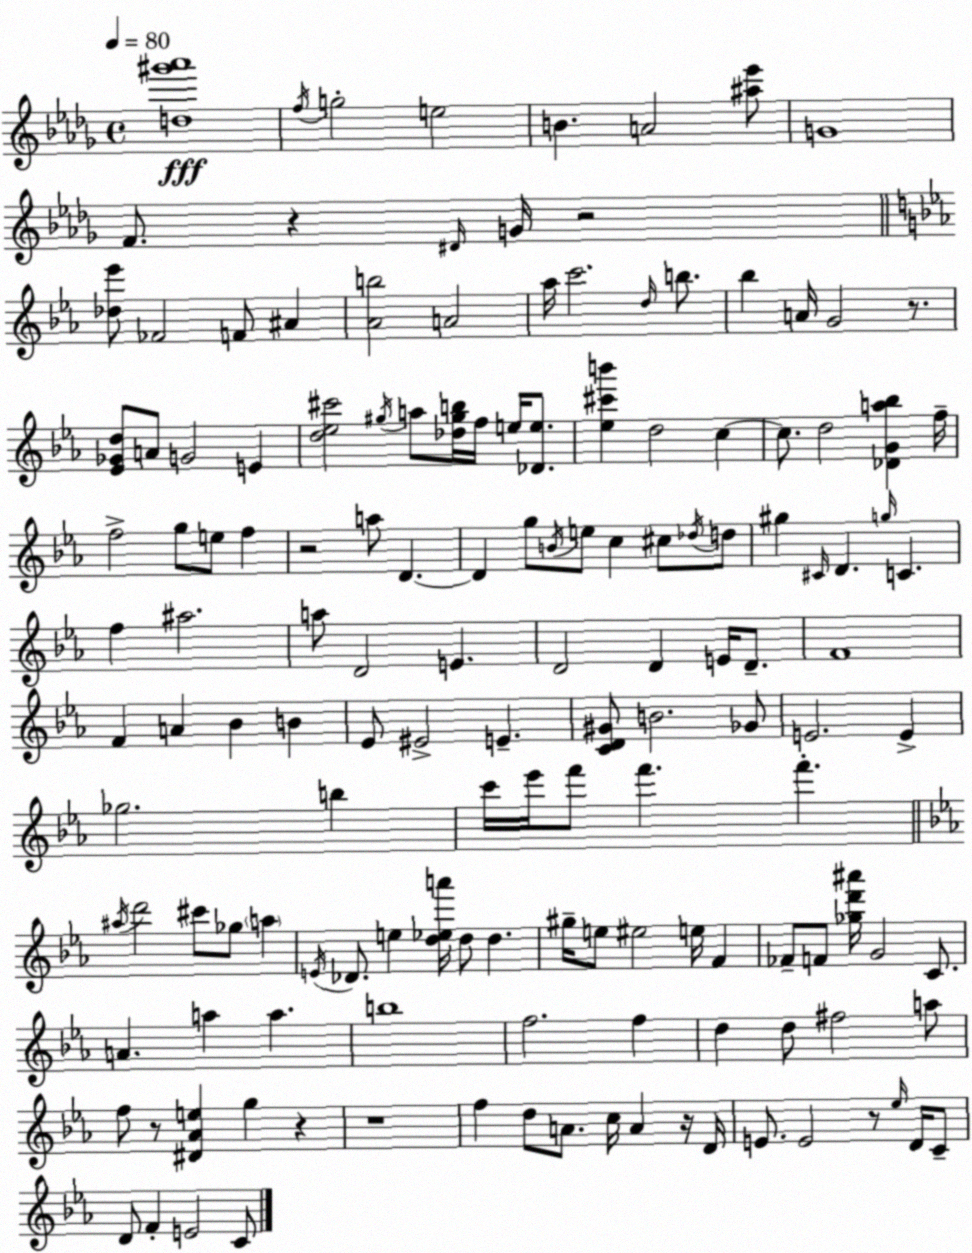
X:1
T:
M:C
L:1/8
Q:1/4=80
K:Bbm
!fff![=d^g'a']8 | {/f/2} .=g4 =e4 | =B3 =A4 [^ae'] | =G8 |
F3/2 z2 {^D/2} =G/2 z4 ||
K:Eb
[_de'] _F4 =F ^A2 | [A=b]4 =A4 | a/2 c'6 {d/2} =b3/2 | b2 =A/2 G4 z3/2 |
[E_Gd] =A =G4 =E2 | [de^c']4 {/^g/2} =a [_d^g=b]/2 f/2 =e/2 [_D=e]3/2 | [e^c'=b']2 d4 =c2- | c3/2 d4 [_DG=ab]2 !tenuto!f/2 |
!accent!f4 g =e f2 | z4 =a D3- | D2 g {/=B/2} =e c2 ^c {/_d/2} =d | ^g2 {^C/2} D3 {=g/2} =C3 |
f2 ^a6 | =a D4 =E3 | D4 D2 =E/2 !tenuto!D3/2 | F8 |
F2 =A2 B2 =B2 | E !accent!^E4 !tenuto!=E3 | [CD^G] =B6 _G | =E6 !accent!=E2 |
_g6 =b2 | c'/2 e'/2 f' f'3 .f'3 ||
K:Eb
{/^a/2} d'4 ^c' _g =a2 | {/=E/2} _D3/2 =e2 [=d_e=a']/2 =d =d3 | !tenuto!^g/2 =e ^e4 =e/2 F2 | !tenuto!_F =F [_gd'^a']/2 =G4 C3/2 |
=A3 =a2 =a3 | =b8 | f6 f2 | d2 d ^f4 =a |
f z [^DA=e]2 g2 z2 | z8 | f2 d =A3/2 c/2 =A2 z/2 D/2 | =E3/2 =E4 z {_e/2} D/2 !tenuto!C |
D .F2 =E4 C |]